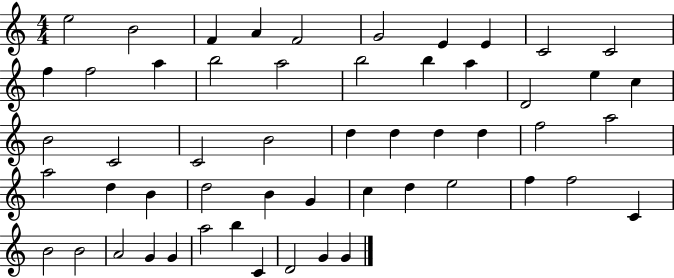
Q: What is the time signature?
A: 4/4